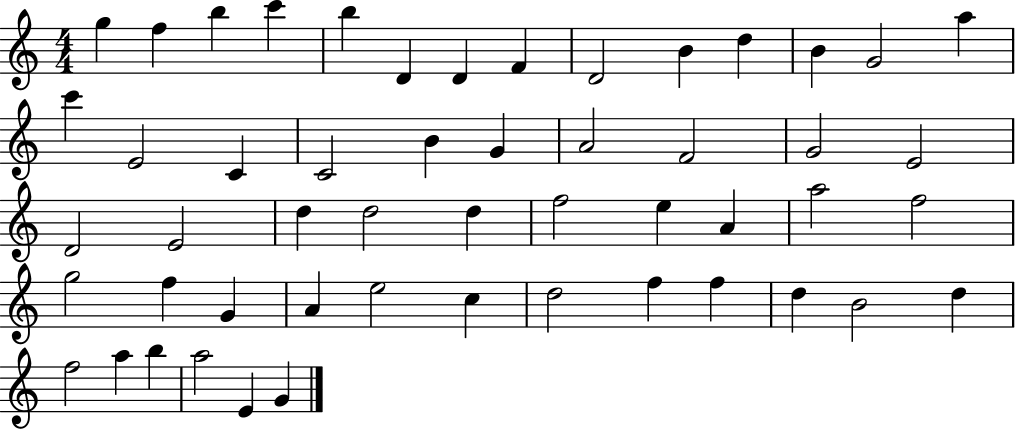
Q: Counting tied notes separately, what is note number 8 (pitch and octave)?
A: F4